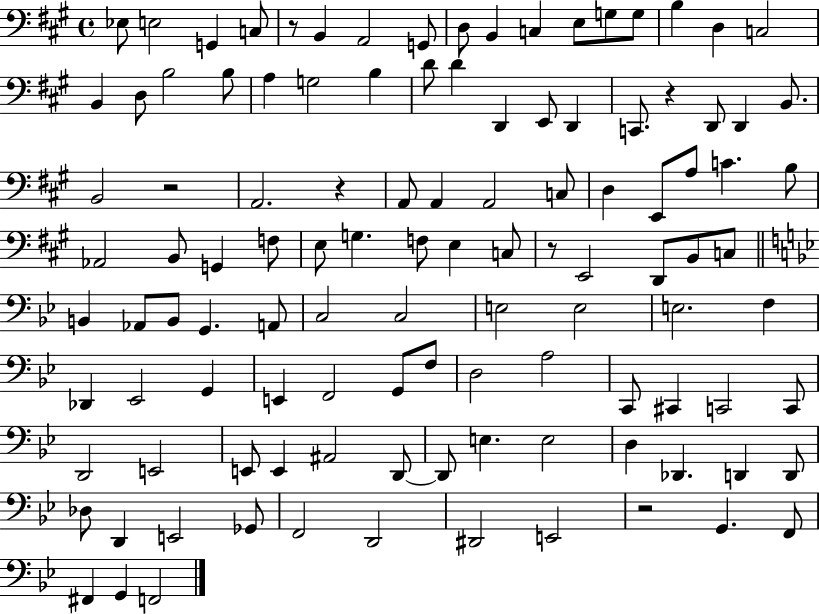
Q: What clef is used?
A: bass